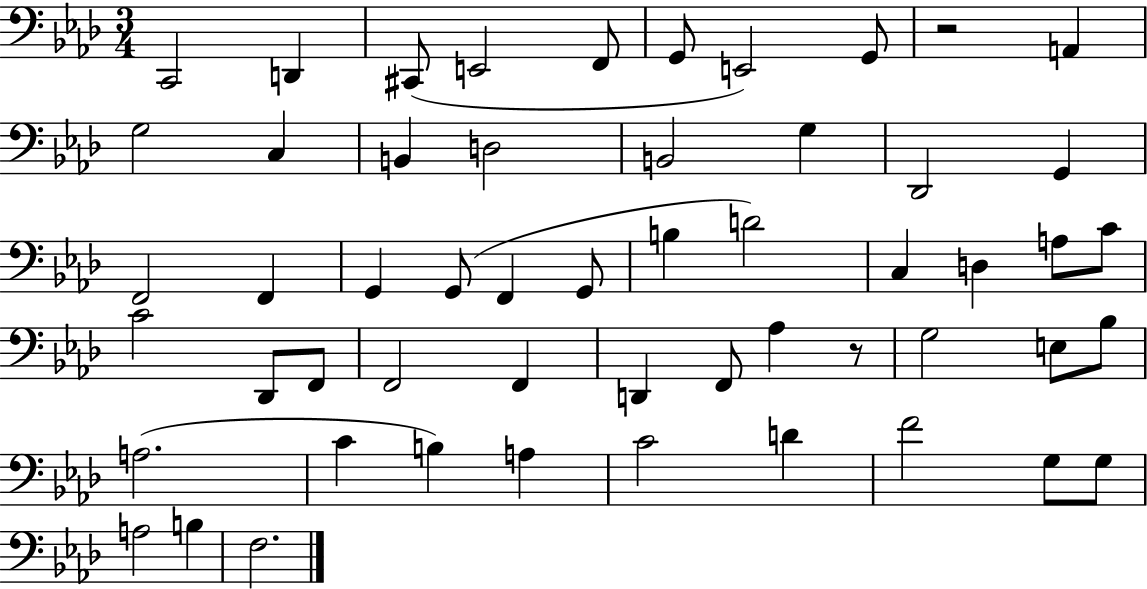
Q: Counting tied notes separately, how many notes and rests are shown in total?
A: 54